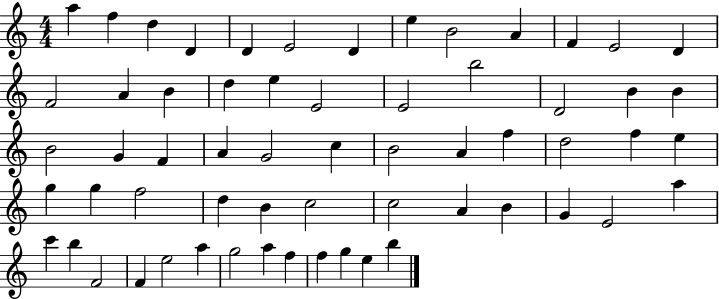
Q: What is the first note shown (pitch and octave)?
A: A5